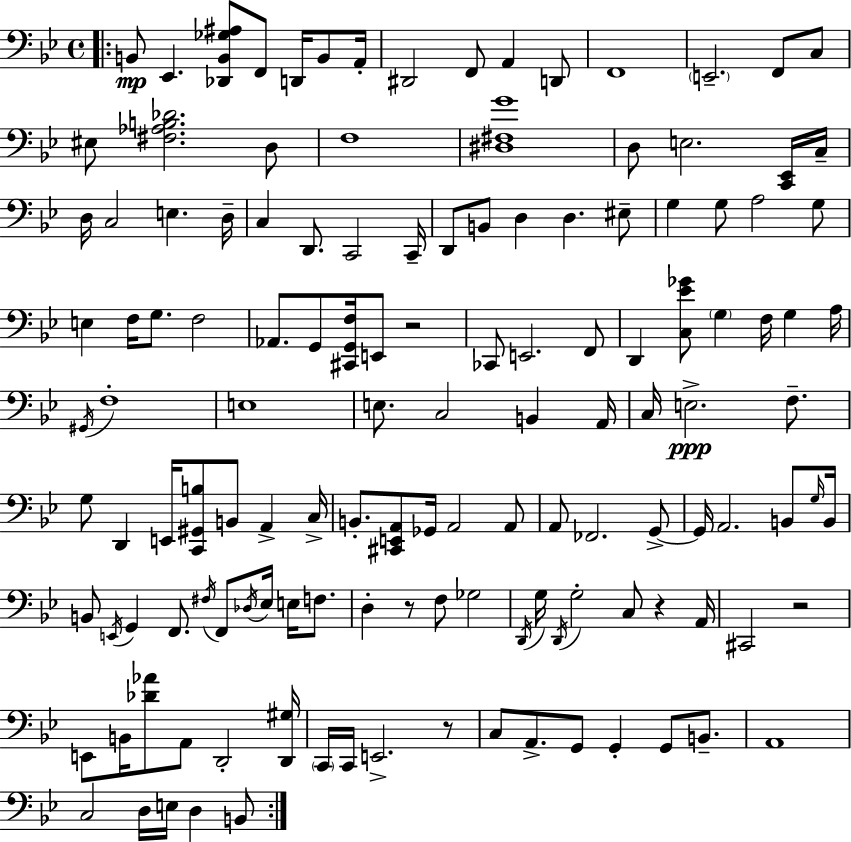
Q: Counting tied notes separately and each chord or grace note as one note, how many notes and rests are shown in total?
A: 134